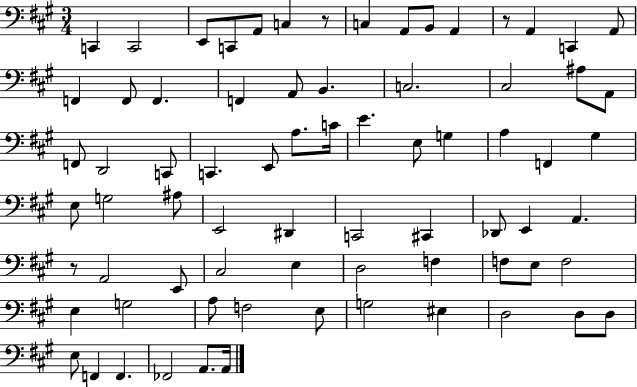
X:1
T:
M:3/4
L:1/8
K:A clef=bass
=C,,2 =C,,4 | E,, =C,, A,, =C,2 z | =C,2 A,, B,, A,,2 | z A,,2 =C,,2 A,, |
=F,,2 =F,, =F,,3 | =F,,2 A,, B,,3 | =C,6 | C,4 ^A, =A,, |
=F,, D,,4 =C,, | =C,,3 E,, A,3/2 =C/2 | E3 E, =G,2 | A,2 =F,,2 G,2 |
E, =G,4 ^A, | E,,4 ^D,,2 | =C,,4 ^C,,2 | _D,, E,,2 A,,3 |
z A,,4 E,, | C,4 E,2 | D,4 =F,2 | =F, E, =F,4 |
E,2 =G,4 | A, =F,4 E, | =G,4 ^E,2 | D,4 D, D, |
E, =F,,2 =F,,3 | _F,,4 A,,3/2 A,,/2 |]